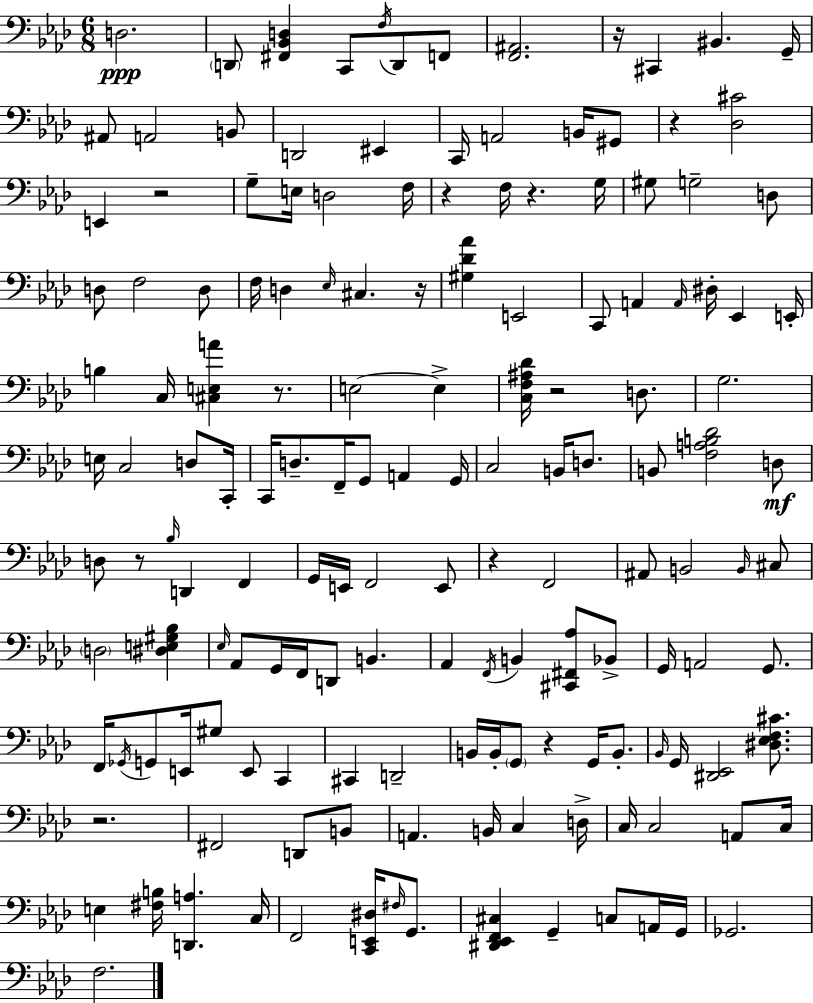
X:1
T:
M:6/8
L:1/8
K:Fm clef=bass
!ppp!=D,6 | =D,, [^F,,B,,=D,]2 C,, {/=F,/2} =D,, =F,, | [F,,^A,,]6 | z/2 ^C,,2 ^B,,3 !tenuto!G,,/2 |
^A,, =A,,4 =B,, | =D,,4 ^E,,2 | C,,/2 =A,,4 =B,,/2 ^G,, | z2 [D,^C]4 |
=E,,2 z4 | !tenuto!G, =E,/2 =D,4 F,/2 | z2 F,/2 z3 G,/2 | ^G, !tenuto!=G,4 =D, |
=D, F,4 =D, | F,/2 =D,2 {E,/2} ^C,3 z/2 | [^G,DA]2 =E,,4 | C,, =A,,2 {=A,,/2} .^D,/2 E,,2 .=E,,/2 |
=B,2 C,/2 [^C,=E,=A]2 z3/2 | =E,4- !accent!=E,2 | [C,F,^A,D]/2 z4 =D,3/2 | G,6 |
=E,/2 C,4 =D, .C,,/2 | C,,/2 !tenuto!=D,3/2 !tenuto!F,,/2 G,, =A,,2 G,,/2 | C,4 =B,,/2 =D,3/2 | =B,, [F,=A,=B,D]4 !mf!=D, |
=D, z {B,/2} =D,,2 F,,2 | G,,/2 =E,,/2 F,,4 =E,, | z2 F,,4 | ^A,, =B,,4 {=B,,/2} ^C, |
=D,4 [^D,=E,^G,B,]2 | {E,/2} A,, G,,/2 F,,/2 =D,, =B,,3 | A,,2 {/F,,/2} =B,,2 [^C,,^F,,A,] !accent!_B,, | G,,/2 =A,,4 G,,3/2 |
F,,/2 {/_G,,/2} =G,, =E,,/2 ^G, =E,, C,,2 | ^C,,2 !tenuto!=D,,4 | =B,,/2 .=B,,/2 G,, z2 G,,/2 .=B,,3/2 | {B,,/2} G,,/2 [^D,,E,,]4 [^D,E,F,^C]3/2 |
z6 | ^F,,4 =D,, =B,, | =A,,3 =B,,/2 C,2 !accent!=D,/2 | C,/2 C,4 =A,, C,/2 |
=E,2 [^F,=B,]/2 [=D,,=A,]3 C,/2 | F,,4 [C,,=E,,^D,]/2 {^F,/2} G,,3/2 | [^D,,E,,F,,^C,]2 !tenuto!G,,2 =C, =A,,/2 G,,/2 | _G,,6 |
F,6 |]